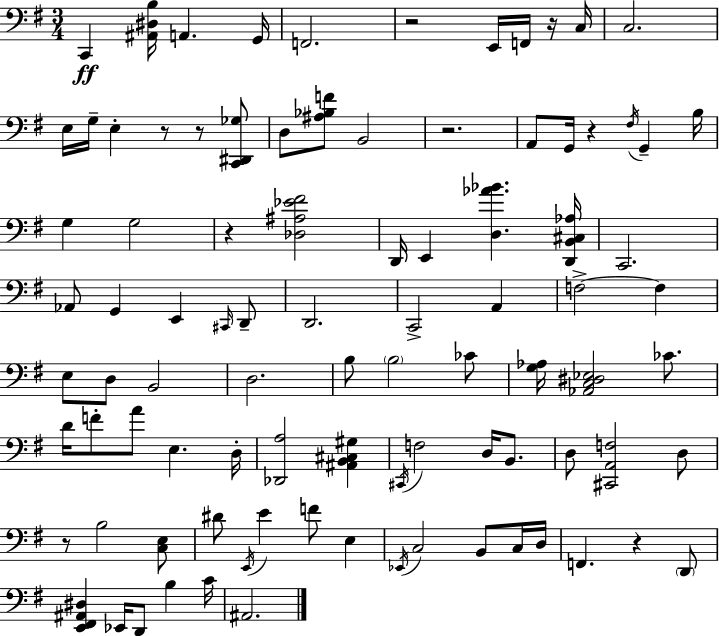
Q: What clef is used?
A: bass